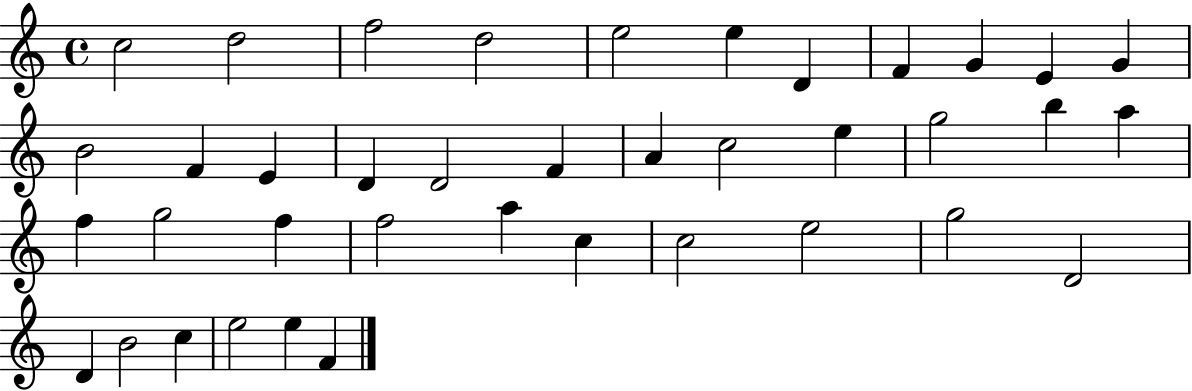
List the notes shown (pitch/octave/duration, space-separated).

C5/h D5/h F5/h D5/h E5/h E5/q D4/q F4/q G4/q E4/q G4/q B4/h F4/q E4/q D4/q D4/h F4/q A4/q C5/h E5/q G5/h B5/q A5/q F5/q G5/h F5/q F5/h A5/q C5/q C5/h E5/h G5/h D4/h D4/q B4/h C5/q E5/h E5/q F4/q